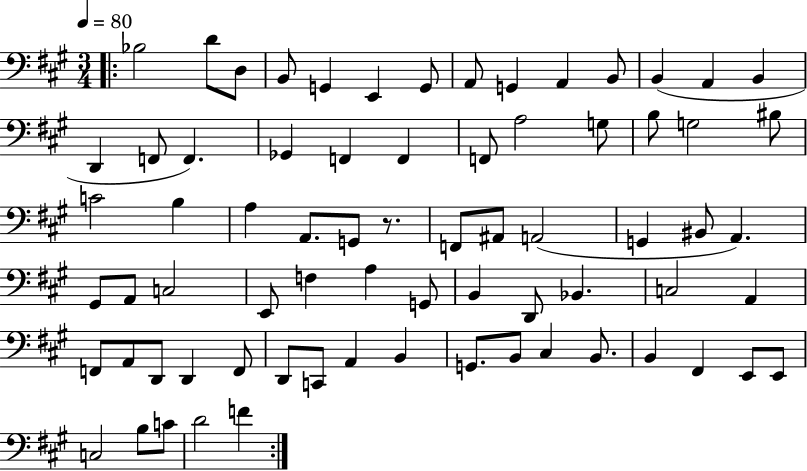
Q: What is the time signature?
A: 3/4